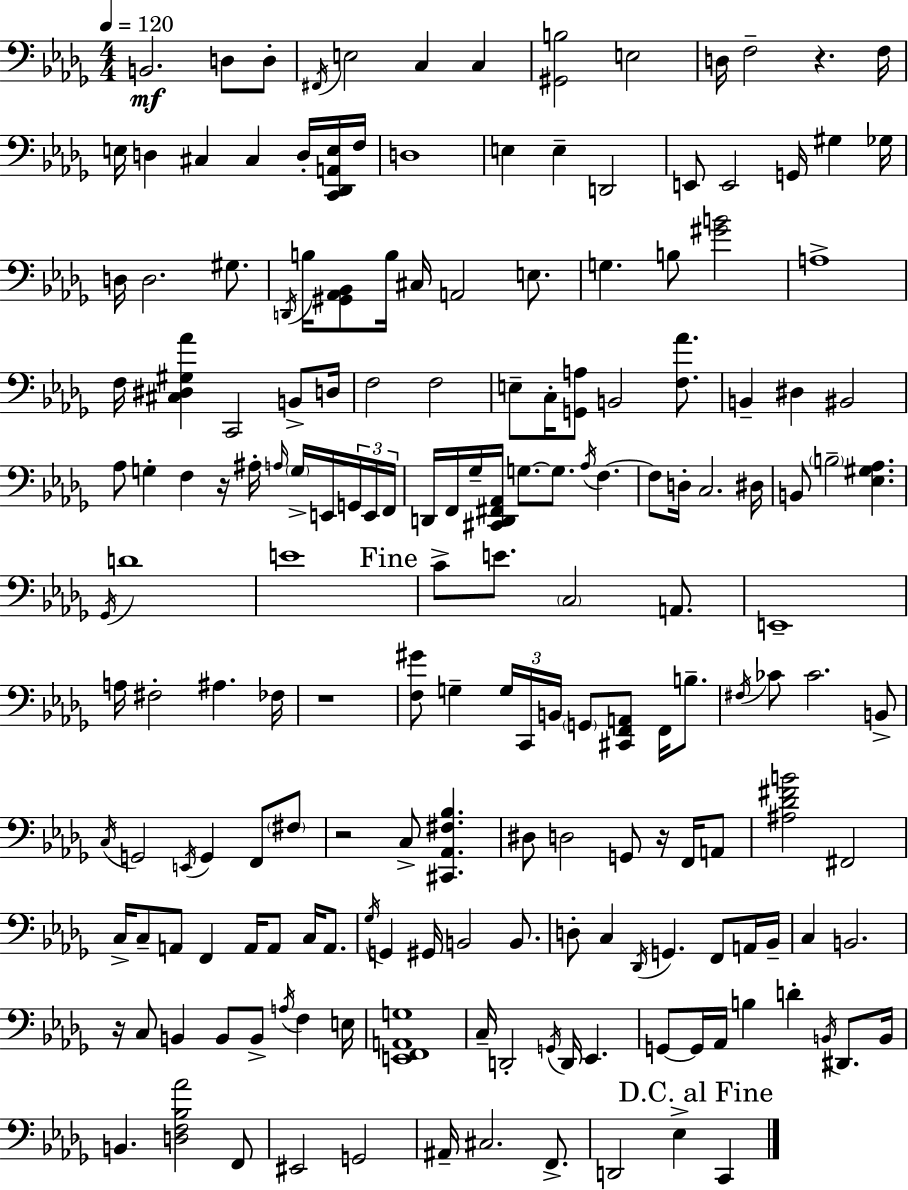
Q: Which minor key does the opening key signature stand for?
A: Bb minor